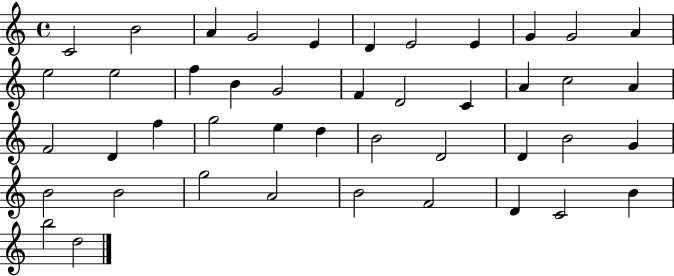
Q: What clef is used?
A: treble